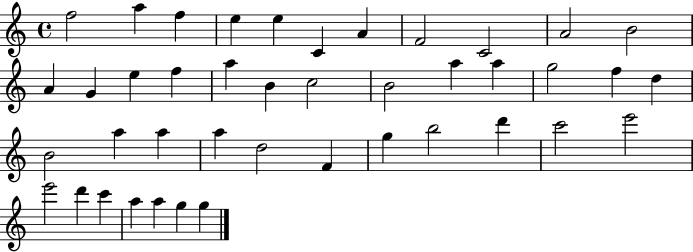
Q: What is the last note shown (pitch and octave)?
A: G5